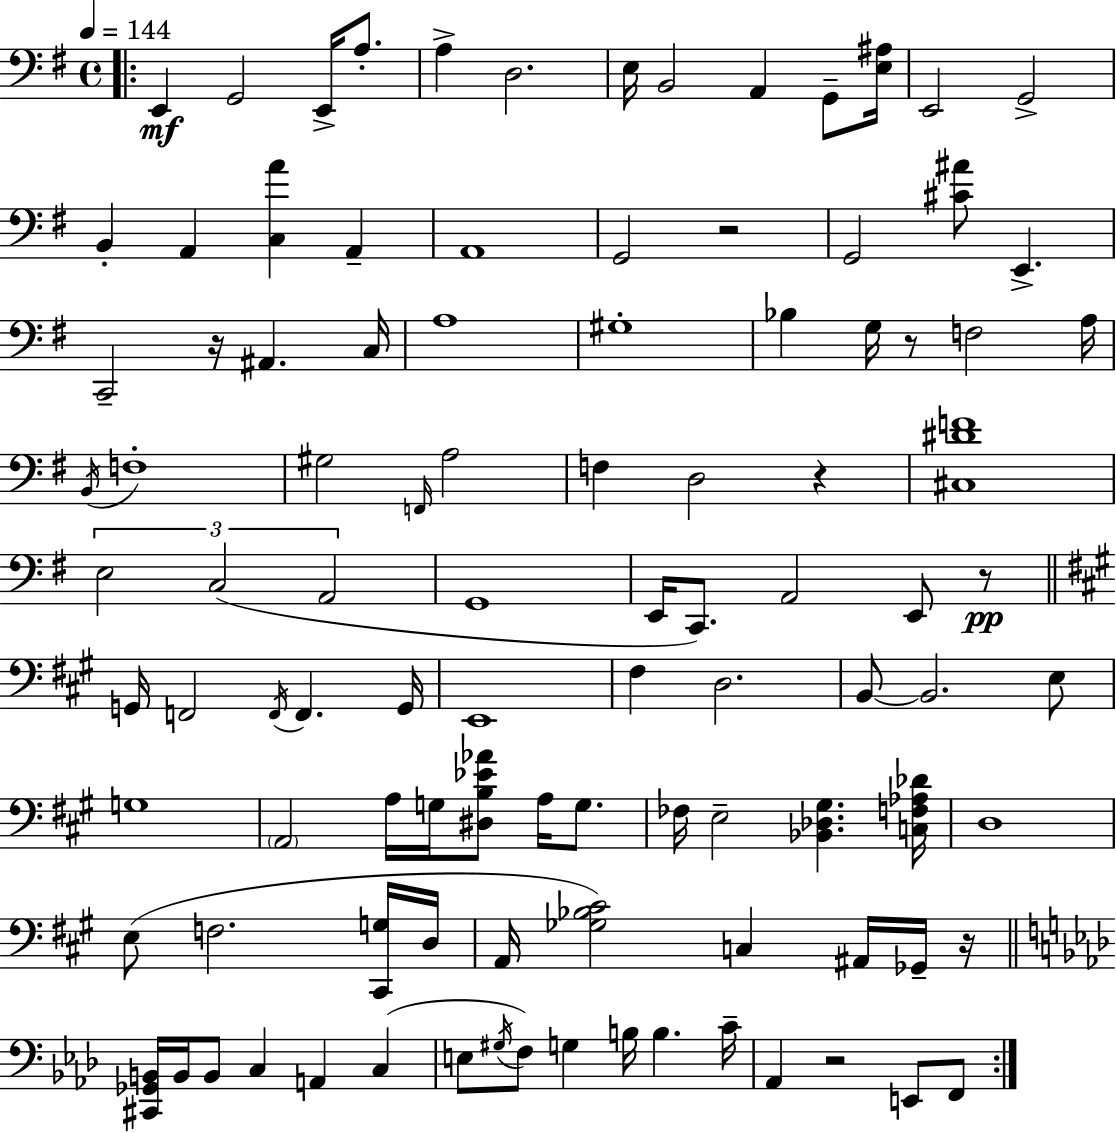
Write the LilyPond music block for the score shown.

{
  \clef bass
  \time 4/4
  \defaultTimeSignature
  \key e \minor
  \tempo 4 = 144
  \repeat volta 2 { \bar ".|:" e,4\mf g,2 e,16-> a8.-. | a4-> d2. | e16 b,2 a,4 g,8-- <e ais>16 | e,2 g,2-> | \break b,4-. a,4 <c a'>4 a,4-- | a,1 | g,2 r2 | g,2 <cis' ais'>8 e,4.-> | \break c,2-- r16 ais,4. c16 | a1 | gis1-. | bes4 g16 r8 f2 a16 | \break \acciaccatura { b,16 } f1-. | gis2 \grace { f,16 } a2 | f4 d2 r4 | <cis dis' f'>1 | \break \tuplet 3/2 { e2 c2( a,2 } | g,1 | e,16 c,8.) a,2 e,8 r8\pp | \bar "||" \break \key a \major g,16 f,2 \acciaccatura { f,16 } f,4. g,16 | e,1 | fis4 d2. | b,8~ b,2. e8 | \break g1 | \parenthesize a,2 a16 g16 <dis b ees' aes'>8 a16 g8. | fes16 e2-- <bes, des gis>4. <c f aes des'>16 | d1 | \break e8( f2. <cis, g>16 d16 | a,16 <ges bes cis'>2) c4 ais,16 ges,16-- r16 | \bar "||" \break \key f \minor <cis, ges, b,>16 b,16 b,8 c4 a,4 c4( | e8 \acciaccatura { gis16 } f8) g4 b16 b4. c'16-- | aes,4 r2 e,8 f,8 | }
}